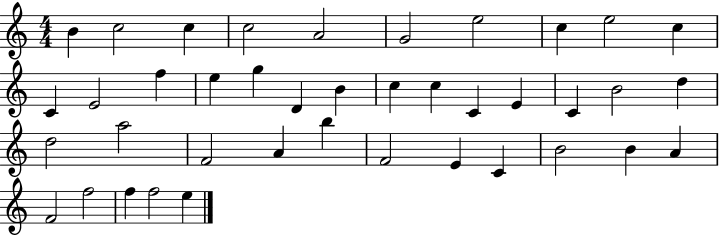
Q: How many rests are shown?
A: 0